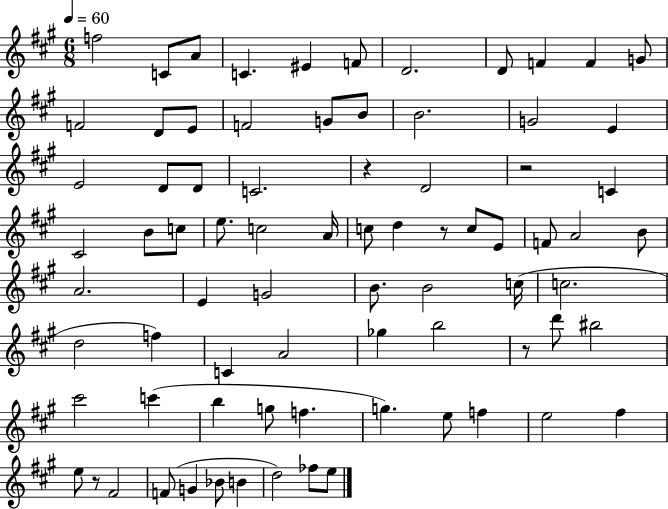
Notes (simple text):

F5/h C4/e A4/e C4/q. E#4/q F4/e D4/h. D4/e F4/q F4/q G4/e F4/h D4/e E4/e F4/h G4/e B4/e B4/h. G4/h E4/q E4/h D4/e D4/e C4/h. R/q D4/h R/h C4/q C#4/h B4/e C5/e E5/e. C5/h A4/s C5/e D5/q R/e C5/e E4/e F4/e A4/h B4/e A4/h. E4/q G4/h B4/e. B4/h C5/s C5/h. D5/h F5/q C4/q A4/h Gb5/q B5/h R/e D6/e B#5/h C#6/h C6/q B5/q G5/e F5/q. G5/q. E5/e F5/q E5/h F#5/q E5/e R/e F#4/h F4/e G4/q Bb4/e B4/q D5/h Fb5/e E5/e